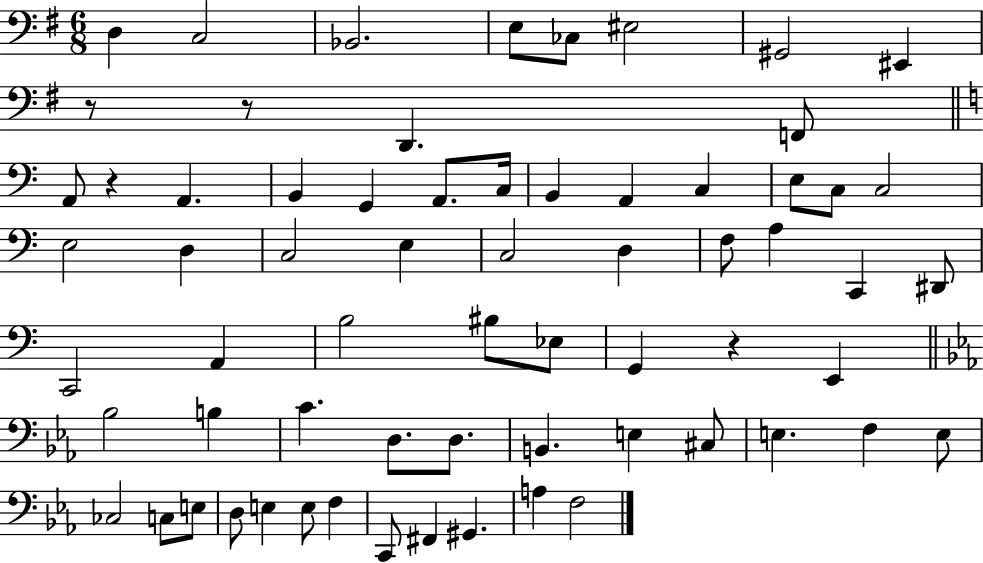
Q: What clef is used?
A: bass